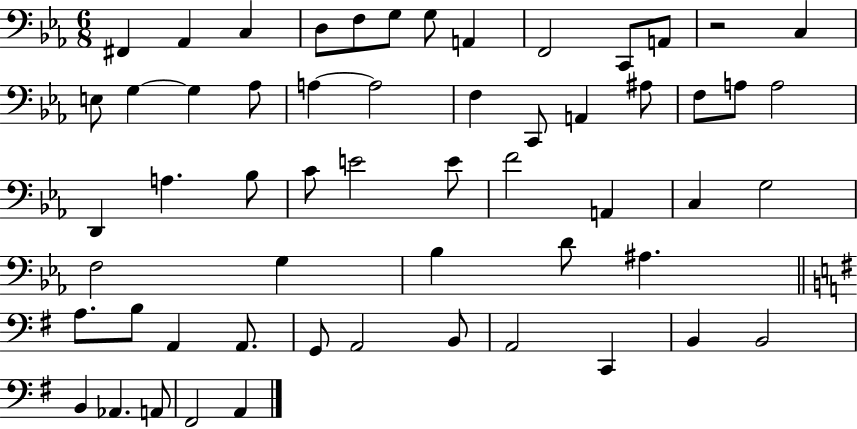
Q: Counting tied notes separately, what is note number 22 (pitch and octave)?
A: A#3